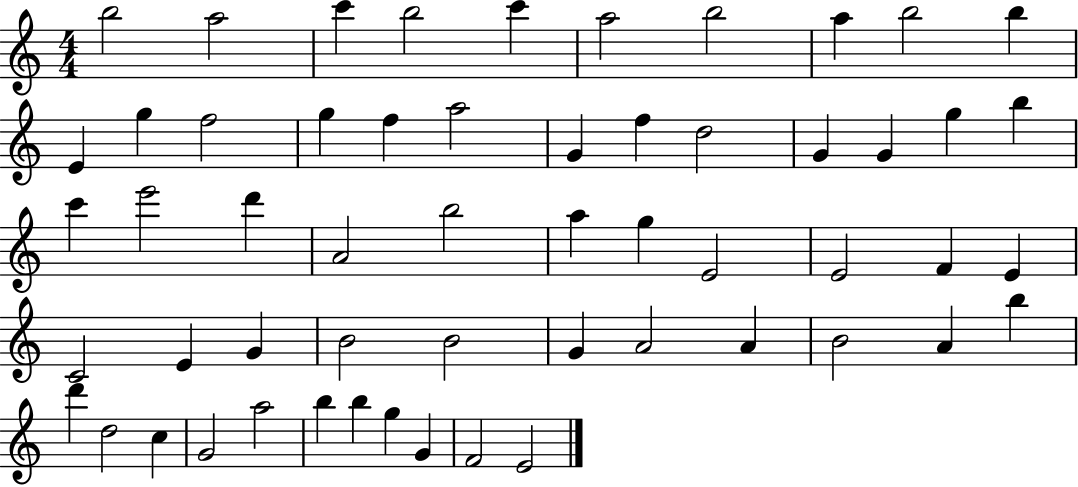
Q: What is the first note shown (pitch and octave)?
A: B5